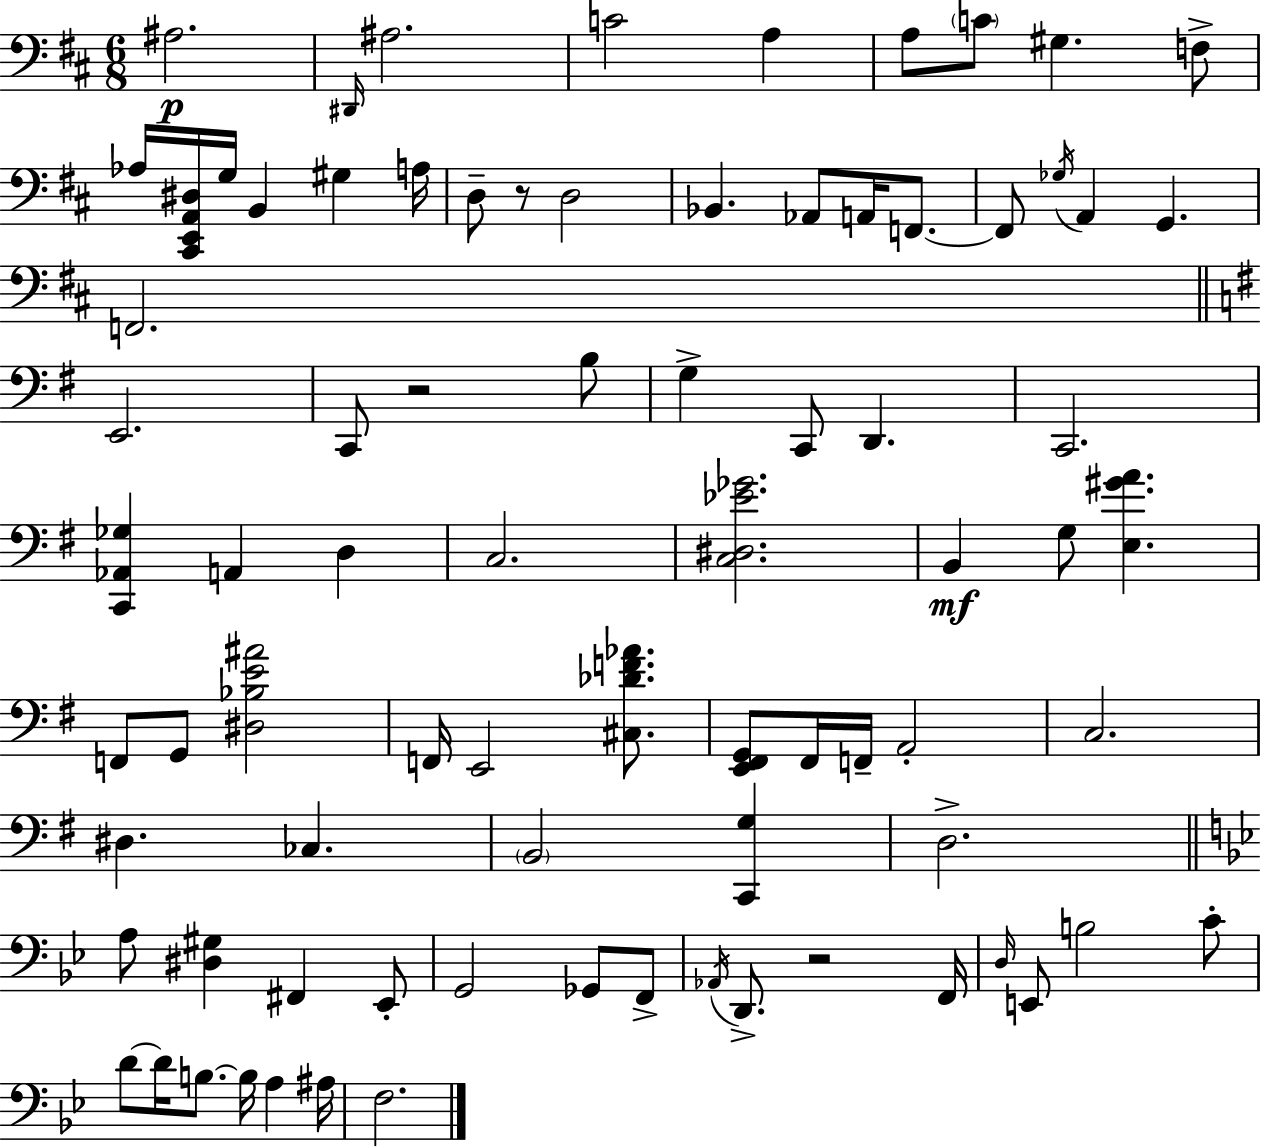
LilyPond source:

{
  \clef bass
  \numericTimeSignature
  \time 6/8
  \key d \major
  ais2.\p | \grace { dis,16 } ais2. | c'2 a4 | a8 \parenthesize c'8 gis4. f8-> | \break aes16 <cis, e, a, dis>16 g16 b,4 gis4 a16 | d8-- r8 d2 | bes,4. aes,8 a,16 f,8.~ | f,8 \acciaccatura { ges16 } a,4 g,4. | \break f,2. | \bar "||" \break \key e \minor e,2. | c,8 r2 b8 | g4-> c,8 d,4. | c,2. | \break <c, aes, ges>4 a,4 d4 | c2. | <c dis ees' ges'>2. | b,4\mf g8 <e gis' a'>4. | \break f,8 g,8 <dis bes e' ais'>2 | f,16 e,2 <cis des' f' aes'>8. | <e, fis, g,>8 fis,16 f,16-- a,2-. | c2. | \break dis4. ces4. | \parenthesize b,2 <c, g>4 | d2.-> | \bar "||" \break \key g \minor a8 <dis gis>4 fis,4 ees,8-. | g,2 ges,8 f,8-> | \acciaccatura { aes,16 } d,8.-> r2 f,16 | \grace { d16 } e,8 b2 c'8-. | \break d'8~ d'16 b8.~ b16 a4 ais16 | f2. | \bar "|."
}